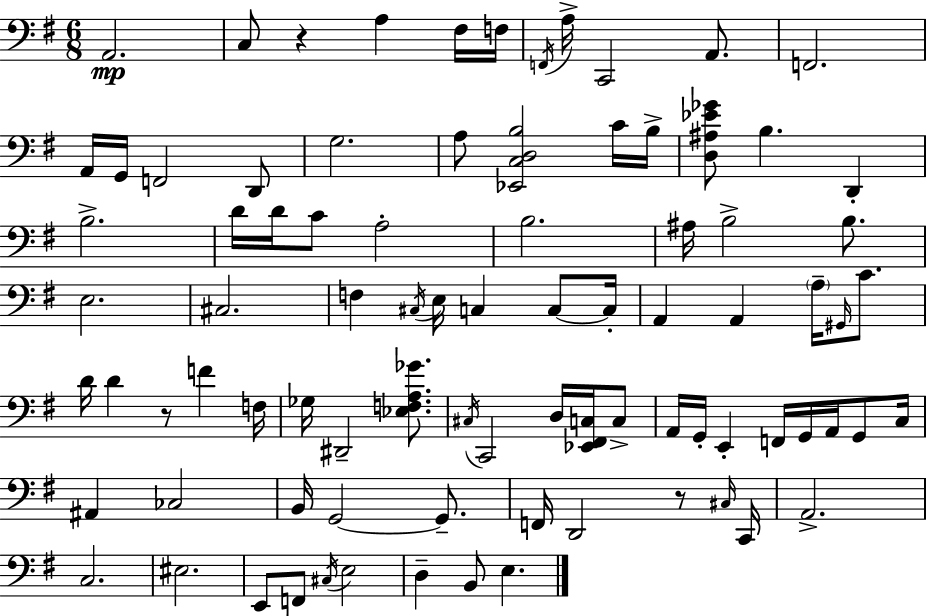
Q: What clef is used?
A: bass